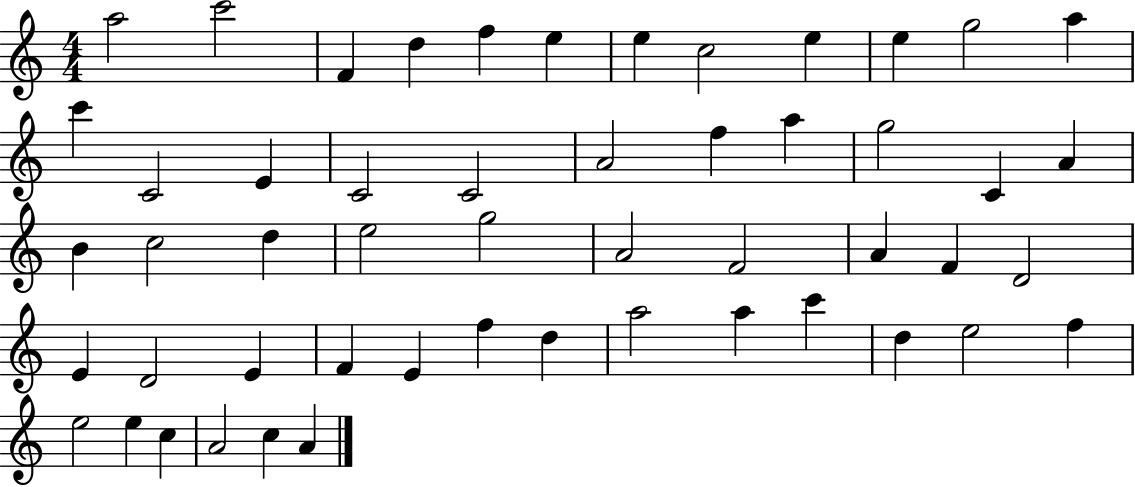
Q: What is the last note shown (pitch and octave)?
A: A4